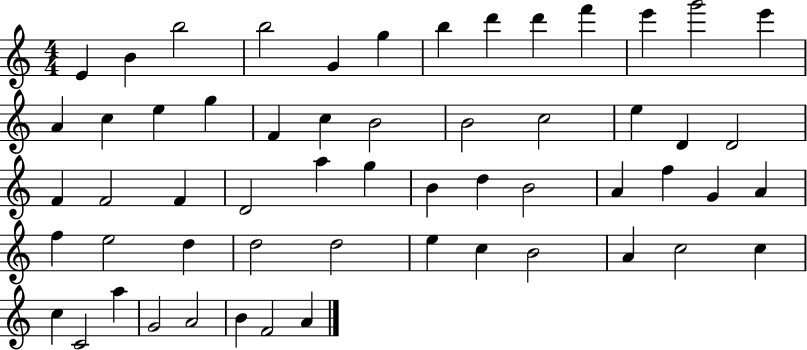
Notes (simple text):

E4/q B4/q B5/h B5/h G4/q G5/q B5/q D6/q D6/q F6/q E6/q G6/h E6/q A4/q C5/q E5/q G5/q F4/q C5/q B4/h B4/h C5/h E5/q D4/q D4/h F4/q F4/h F4/q D4/h A5/q G5/q B4/q D5/q B4/h A4/q F5/q G4/q A4/q F5/q E5/h D5/q D5/h D5/h E5/q C5/q B4/h A4/q C5/h C5/q C5/q C4/h A5/q G4/h A4/h B4/q F4/h A4/q